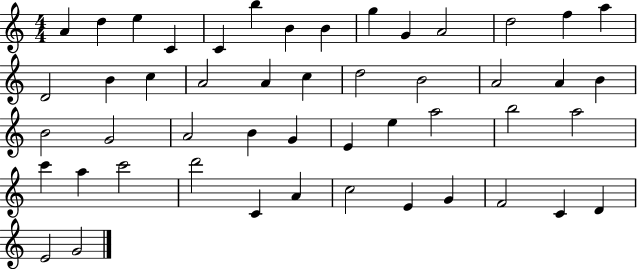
X:1
T:
M:4/4
L:1/8
K:C
A2 d2 e2 C2 | C2 b2 B2 B2 | g2 G2 A4 | d4 f2 a2 |
D4 B2 c2 | A4 A2 c2 | d4 B4 | A4 A2 B2 |
B4 G4 | A4 B2 G2 | E2 e2 a4 | b4 a4 |
c'2 a2 c'4 | d'4 C2 A2 | c4 E2 G2 | F4 C2 D2 |
E4 G4 |]